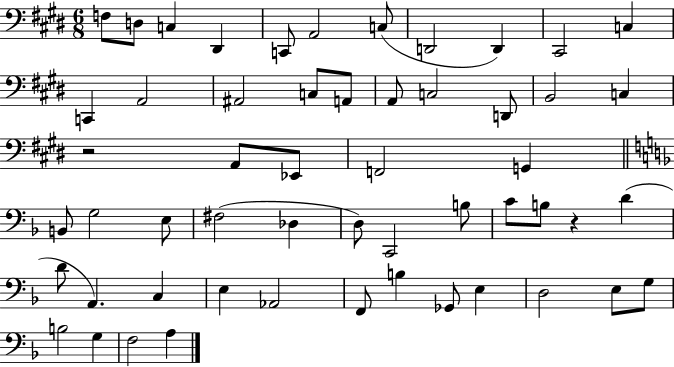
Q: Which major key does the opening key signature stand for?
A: E major